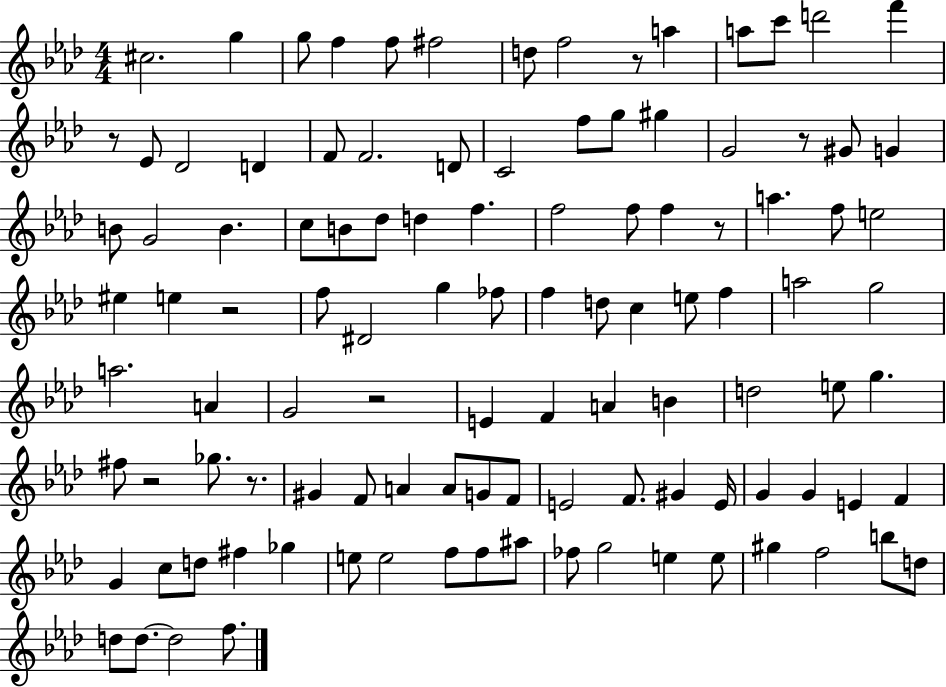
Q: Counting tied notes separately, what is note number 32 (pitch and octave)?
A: Db5